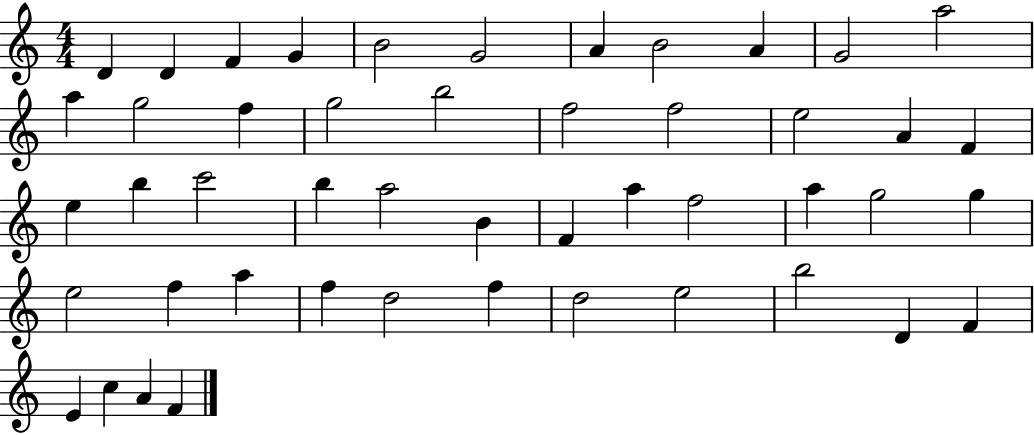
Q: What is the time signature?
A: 4/4